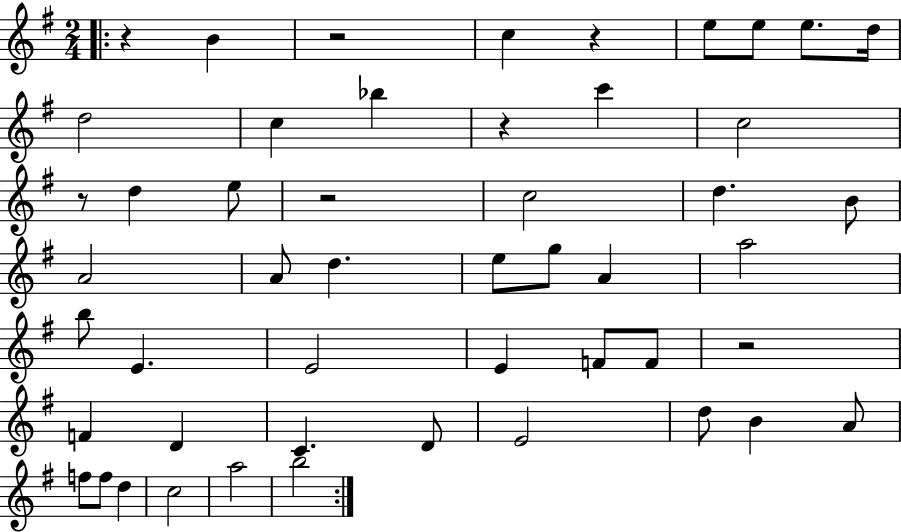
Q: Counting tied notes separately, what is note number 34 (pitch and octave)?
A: E4